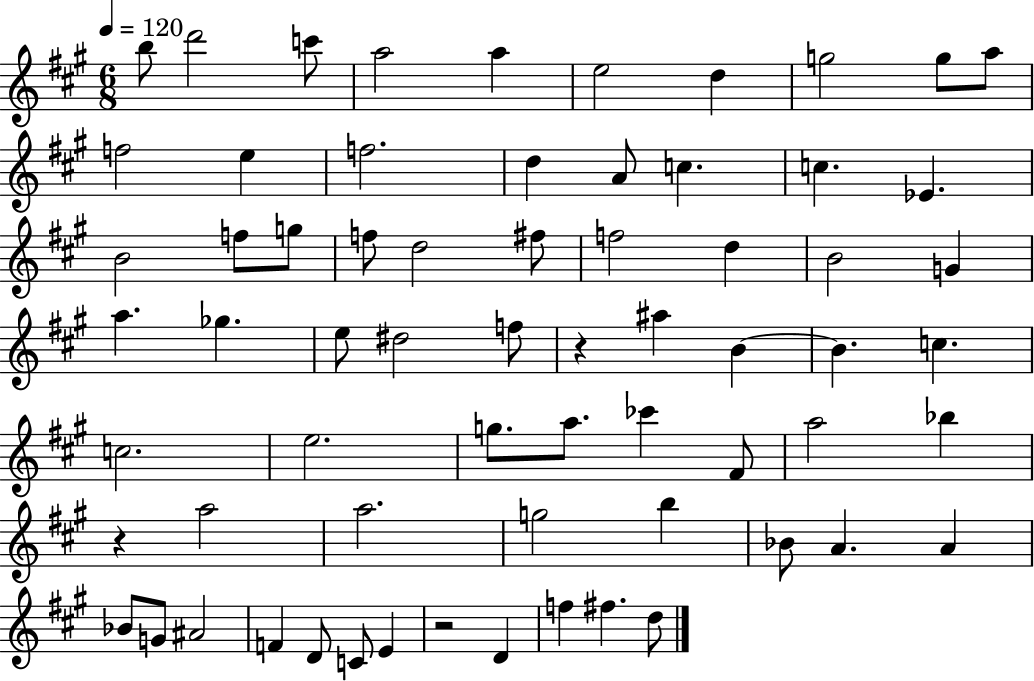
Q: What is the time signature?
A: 6/8